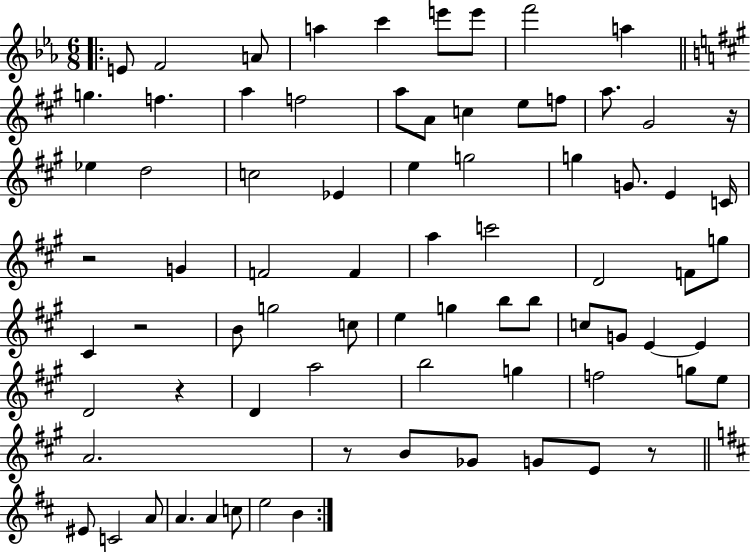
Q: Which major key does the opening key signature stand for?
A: Eb major